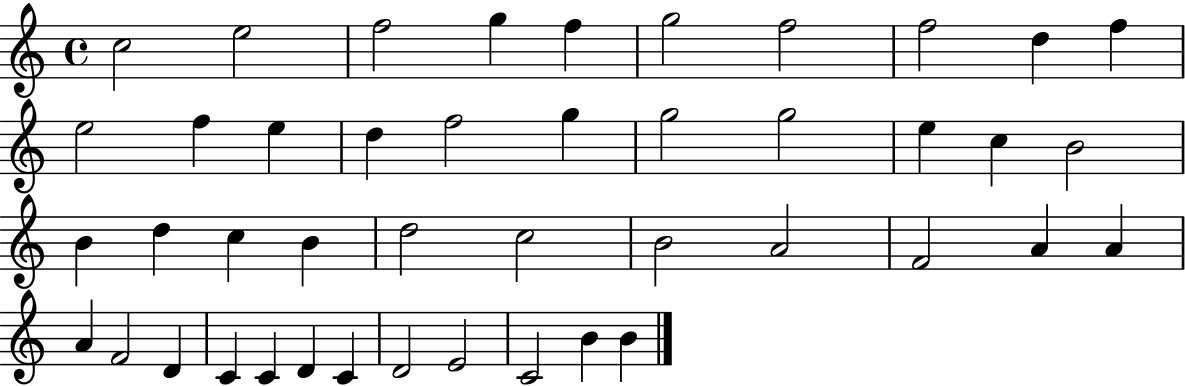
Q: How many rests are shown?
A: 0